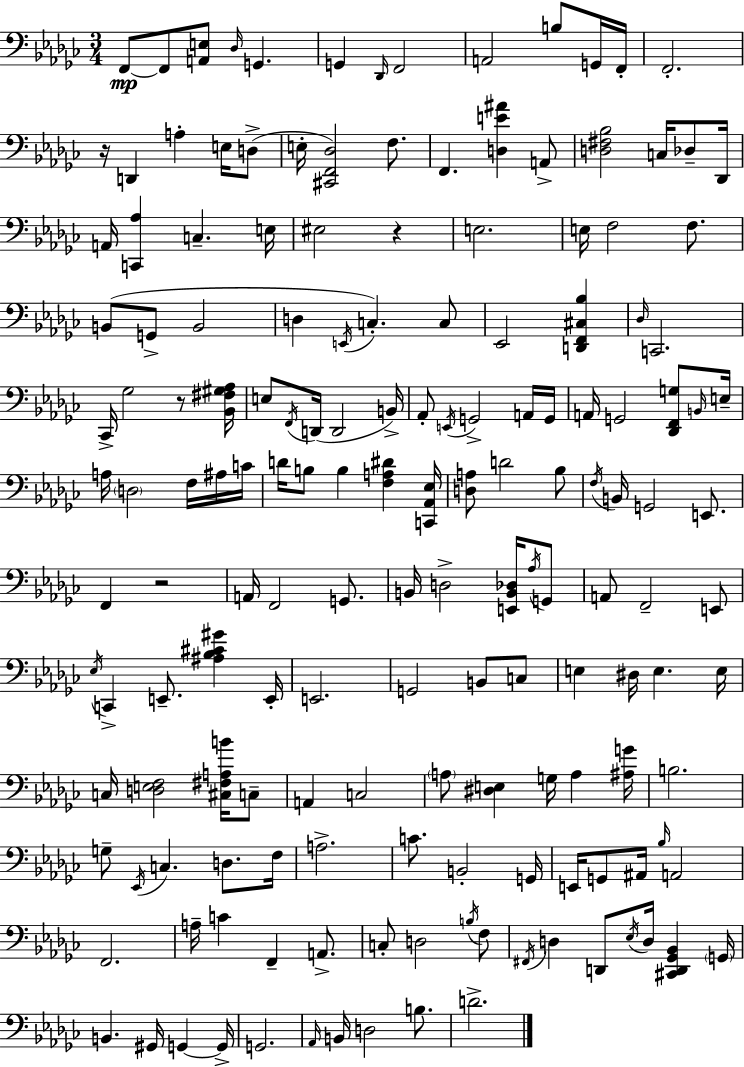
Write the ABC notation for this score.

X:1
T:
M:3/4
L:1/8
K:Ebm clef=bass
!mp!F,,- F,, [=A,,=E,] {D,/2} =G,,3 | =G,,2 {D,,/2} F,,4 | =A,,4 =B, =G,,/2 .F,,/2 | .F,,6 |
z/2 =D,,2 .=A,2 =E,/2 (!accent!=D, | .=E,/2 [^C,,F,,D,]4) F,3/2 | F,,3 [=D,=E^A]2 !accent!=A,, | [=D,^F,B,]4 =C,/2 !tenuto!_D, _D,,/2 |
=A,,/2 [=C,,_A,]2 !tenuto!=C,3 =E,/2 | ^E,4 z2 | =E,6 | =E,/2 F,4 F,3/2 |
(=B,, !accent!=G,, =B,,4 | =D,2 {/=E,,/2} .=C,3) =C, | E,,4 [=D,,F,,^C,B,]2 | {D,/2} =C,,6 |
!accent!C,,/2 G,4 z [B,,^F,^G,A,]/2 | =E, {/F,,/2} (=D,,/2 =D,,4 !accent!=B,,/2) | .A,, {/=E,,/2} !accent!=G,,4 =A,,/2 =G,,/2 | =A,,/2 =G,,4 [D,,F,,=G,] {=B,,/2} !tenuto!=E,/2 |
=A,/2 =D,4 F,/2 ^A,/2 =C/2 | =D/2 =B, =B,2 [F,=A,^D]2 [=C,,_A,,E,]/2 | [=D,=A,] =D4 B, | {/F,/2} =B,,/2 =G,,4 =E,,3/2 |
F,,2 z4 | =A,,/2 F,,4 =G,,3/2 | =B,,/2 !accent!=D,4 [=E,,=B,,_D,]/2 {/A,/2} =G,, | =A,, !tenuto!F,,4 =E,, |
{/E,/2} !accent!=C,,2 !tenuto!=E,,3/2 [^A,B,^C^G]2 .=E,,/2 | =E,,6 | =G,,4 =B,, =C, | =E,2 ^D,/2 =E,3 =E,/2 |
=C,/2 [=D,=E,F,]4 [^C,^F,=A,=B]/2 !tenuto!=C, | =A,,2 =C,4 | =A, [^D,=E,]2 =G,/2 =A,2 [^A,=G]/2 | =B,6 |
!tenuto!=G, {/E,,/2} =C,3 =D,3/2 F,/2 | !accent!=A,6 | =C3/2 .=B,,4 =G,,/2 | =E,,/2 =G,, ^A,,/2 {B,/2} =A,,4 |
F,,6 | !tenuto!=A,/2 =C2 !tenuto!F,,2 !accent!=A,,3/2 | .=C, =D,4 {/=B,/2} F, | {/^F,,/2} =D,2 =D,, {/E,/2} =D,/2 [^C,,=D,,G,,B,,]2 =G,,/2 |
=B,,3 ^G,,/2 =G,,2- !accent!=G,,/2 | =G,,6 | {A,,/2} =B,,/2 =D,4 =B,3/2 | !accent!=D6 |]